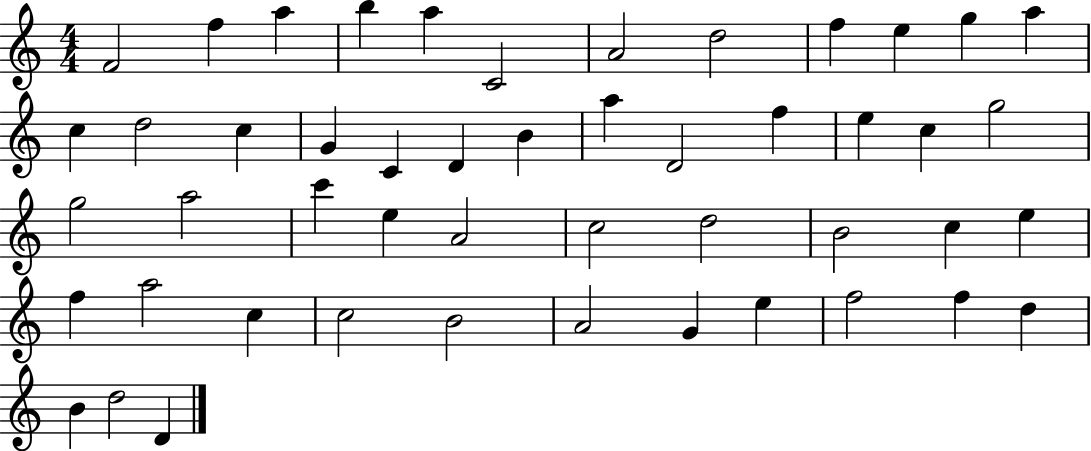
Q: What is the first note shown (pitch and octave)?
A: F4